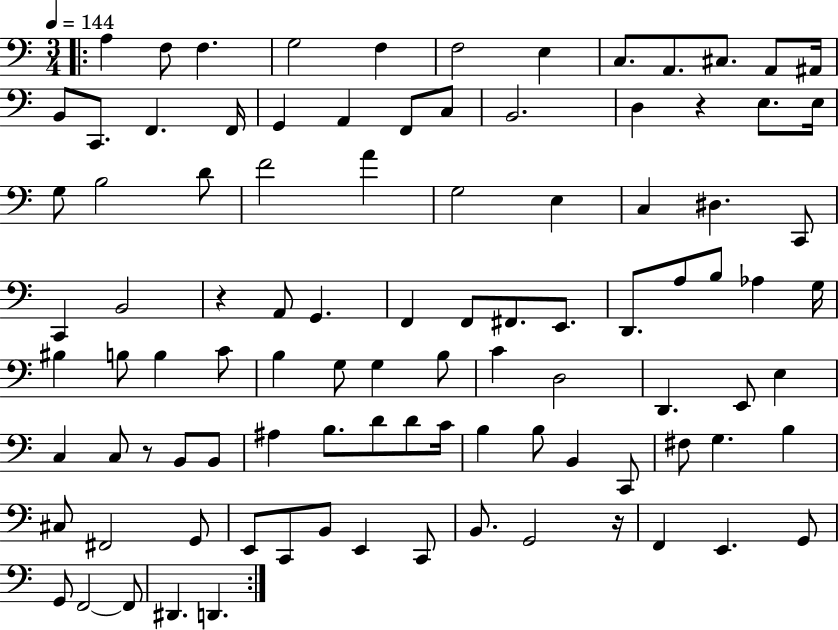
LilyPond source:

{
  \clef bass
  \numericTimeSignature
  \time 3/4
  \key c \major
  \tempo 4 = 144
  \repeat volta 2 { \bar ".|:" a4 f8 f4. | g2 f4 | f2 e4 | c8. a,8. cis8. a,8 ais,16 | \break b,8 c,8. f,4. f,16 | g,4 a,4 f,8 c8 | b,2. | d4 r4 e8. e16 | \break g8 b2 d'8 | f'2 a'4 | g2 e4 | c4 dis4. c,8 | \break c,4 b,2 | r4 a,8 g,4. | f,4 f,8 fis,8. e,8. | d,8. a8 b8 aes4 g16 | \break bis4 b8 b4 c'8 | b4 g8 g4 b8 | c'4 d2 | d,4. e,8 e4 | \break c4 c8 r8 b,8 b,8 | ais4 b8. d'8 d'8 c'16 | b4 b8 b,4 c,8 | fis8 g4. b4 | \break cis8 fis,2 g,8 | e,8 c,8 b,8 e,4 c,8 | b,8. g,2 r16 | f,4 e,4. g,8 | \break g,8 f,2~ f,8 | dis,4. d,4. | }
}